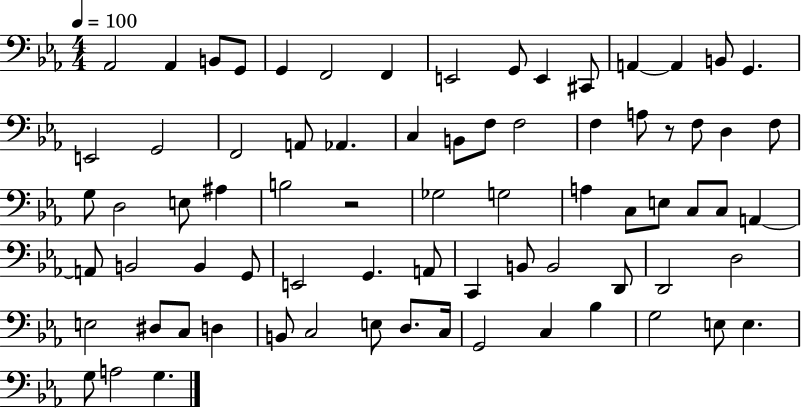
Ab2/h Ab2/q B2/e G2/e G2/q F2/h F2/q E2/h G2/e E2/q C#2/e A2/q A2/q B2/e G2/q. E2/h G2/h F2/h A2/e Ab2/q. C3/q B2/e F3/e F3/h F3/q A3/e R/e F3/e D3/q F3/e G3/e D3/h E3/e A#3/q B3/h R/h Gb3/h G3/h A3/q C3/e E3/e C3/e C3/e A2/q A2/e B2/h B2/q G2/e E2/h G2/q. A2/e C2/q B2/e B2/h D2/e D2/h D3/h E3/h D#3/e C3/e D3/q B2/e C3/h E3/e D3/e. C3/s G2/h C3/q Bb3/q G3/h E3/e E3/q. G3/e A3/h G3/q.